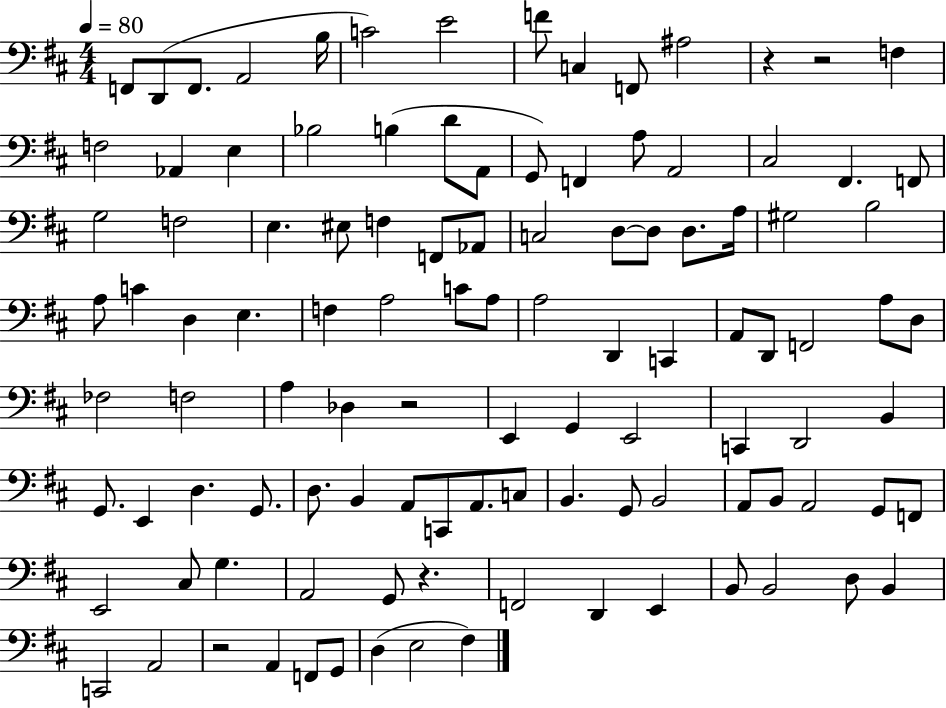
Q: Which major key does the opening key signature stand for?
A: D major